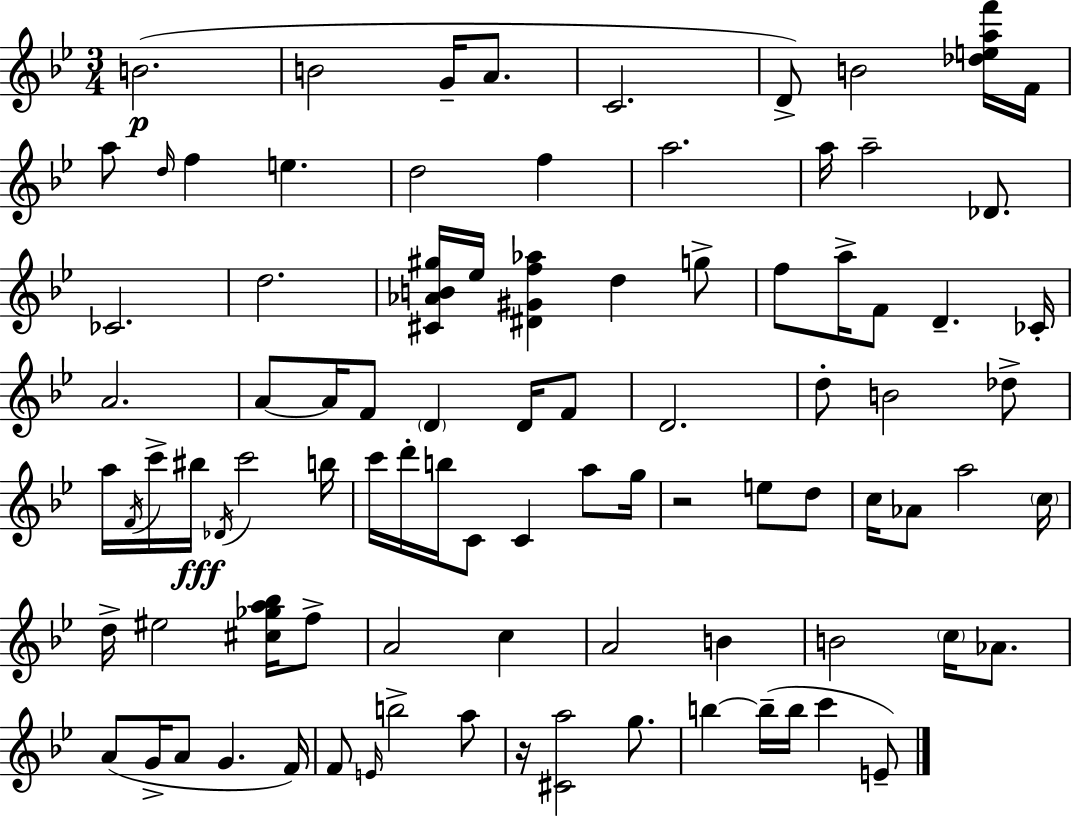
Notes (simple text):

B4/h. B4/h G4/s A4/e. C4/h. D4/e B4/h [Db5,E5,A5,F6]/s F4/s A5/e {D5/s} F5/q E5/q. D5/h F5/q A5/h. A5/s A5/h Db4/e. Cb4/h. D5/h. [C#4,Ab4,B4,G#5]/s Eb5/s [D#4,G#4,F5,Ab5]/q D5/q G5/e F5/e A5/s F4/e D4/q. Cb4/s A4/h. A4/e A4/s F4/e D4/q D4/s F4/e D4/h. D5/e B4/h Db5/e A5/s {F4/s} C6/s B#5/s {Db4/s} C6/h B5/s C6/s D6/s B5/s C4/e C4/q A5/e G5/s R/h E5/e D5/e C5/s Ab4/e A5/h C5/s D5/s E#5/h [C#5,Gb5,A5,Bb5]/s F5/e A4/h C5/q A4/h B4/q B4/h C5/s Ab4/e. A4/e G4/s A4/e G4/q. F4/s F4/e {E4/s} B5/h A5/e R/s [C#4,A5]/h G5/e. B5/q B5/s B5/s C6/q E4/e